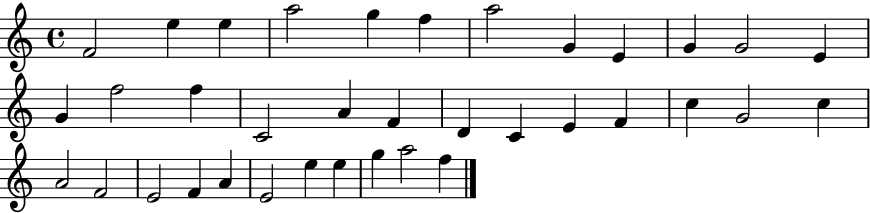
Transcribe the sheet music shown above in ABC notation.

X:1
T:
M:C
L:1/8
K:C
F4 e2 e2 | a4 g2 f2 | a4 G2 E2 | G2 G4 E2 |
G2 f4 f2 | C4 A2 F2 | D2 C2 E2 F2 | c2 G4 c2 |
A4 F4 | E4 F2 A2 | E4 e2 e2 | g2 a4 f2 |]